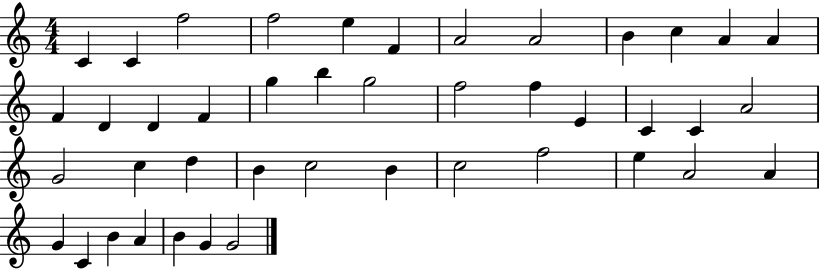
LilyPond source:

{
  \clef treble
  \numericTimeSignature
  \time 4/4
  \key c \major
  c'4 c'4 f''2 | f''2 e''4 f'4 | a'2 a'2 | b'4 c''4 a'4 a'4 | \break f'4 d'4 d'4 f'4 | g''4 b''4 g''2 | f''2 f''4 e'4 | c'4 c'4 a'2 | \break g'2 c''4 d''4 | b'4 c''2 b'4 | c''2 f''2 | e''4 a'2 a'4 | \break g'4 c'4 b'4 a'4 | b'4 g'4 g'2 | \bar "|."
}